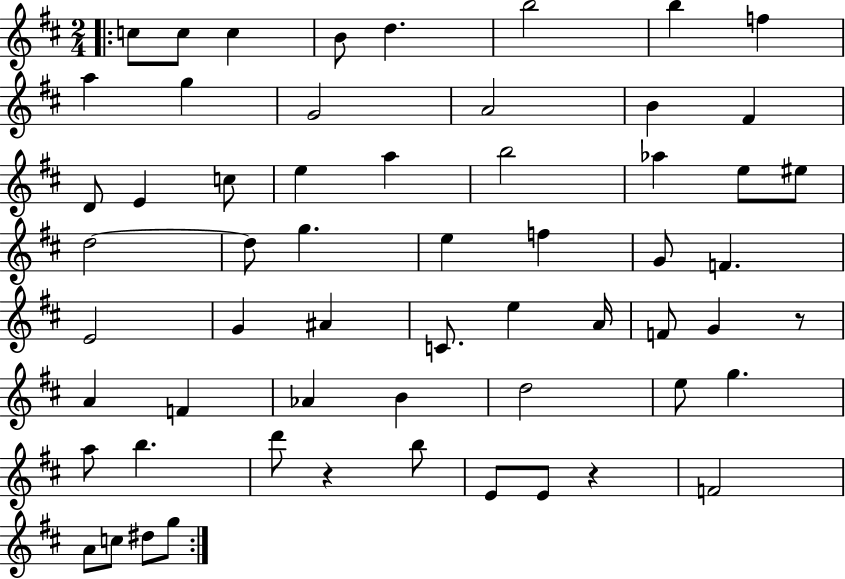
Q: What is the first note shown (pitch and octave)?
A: C5